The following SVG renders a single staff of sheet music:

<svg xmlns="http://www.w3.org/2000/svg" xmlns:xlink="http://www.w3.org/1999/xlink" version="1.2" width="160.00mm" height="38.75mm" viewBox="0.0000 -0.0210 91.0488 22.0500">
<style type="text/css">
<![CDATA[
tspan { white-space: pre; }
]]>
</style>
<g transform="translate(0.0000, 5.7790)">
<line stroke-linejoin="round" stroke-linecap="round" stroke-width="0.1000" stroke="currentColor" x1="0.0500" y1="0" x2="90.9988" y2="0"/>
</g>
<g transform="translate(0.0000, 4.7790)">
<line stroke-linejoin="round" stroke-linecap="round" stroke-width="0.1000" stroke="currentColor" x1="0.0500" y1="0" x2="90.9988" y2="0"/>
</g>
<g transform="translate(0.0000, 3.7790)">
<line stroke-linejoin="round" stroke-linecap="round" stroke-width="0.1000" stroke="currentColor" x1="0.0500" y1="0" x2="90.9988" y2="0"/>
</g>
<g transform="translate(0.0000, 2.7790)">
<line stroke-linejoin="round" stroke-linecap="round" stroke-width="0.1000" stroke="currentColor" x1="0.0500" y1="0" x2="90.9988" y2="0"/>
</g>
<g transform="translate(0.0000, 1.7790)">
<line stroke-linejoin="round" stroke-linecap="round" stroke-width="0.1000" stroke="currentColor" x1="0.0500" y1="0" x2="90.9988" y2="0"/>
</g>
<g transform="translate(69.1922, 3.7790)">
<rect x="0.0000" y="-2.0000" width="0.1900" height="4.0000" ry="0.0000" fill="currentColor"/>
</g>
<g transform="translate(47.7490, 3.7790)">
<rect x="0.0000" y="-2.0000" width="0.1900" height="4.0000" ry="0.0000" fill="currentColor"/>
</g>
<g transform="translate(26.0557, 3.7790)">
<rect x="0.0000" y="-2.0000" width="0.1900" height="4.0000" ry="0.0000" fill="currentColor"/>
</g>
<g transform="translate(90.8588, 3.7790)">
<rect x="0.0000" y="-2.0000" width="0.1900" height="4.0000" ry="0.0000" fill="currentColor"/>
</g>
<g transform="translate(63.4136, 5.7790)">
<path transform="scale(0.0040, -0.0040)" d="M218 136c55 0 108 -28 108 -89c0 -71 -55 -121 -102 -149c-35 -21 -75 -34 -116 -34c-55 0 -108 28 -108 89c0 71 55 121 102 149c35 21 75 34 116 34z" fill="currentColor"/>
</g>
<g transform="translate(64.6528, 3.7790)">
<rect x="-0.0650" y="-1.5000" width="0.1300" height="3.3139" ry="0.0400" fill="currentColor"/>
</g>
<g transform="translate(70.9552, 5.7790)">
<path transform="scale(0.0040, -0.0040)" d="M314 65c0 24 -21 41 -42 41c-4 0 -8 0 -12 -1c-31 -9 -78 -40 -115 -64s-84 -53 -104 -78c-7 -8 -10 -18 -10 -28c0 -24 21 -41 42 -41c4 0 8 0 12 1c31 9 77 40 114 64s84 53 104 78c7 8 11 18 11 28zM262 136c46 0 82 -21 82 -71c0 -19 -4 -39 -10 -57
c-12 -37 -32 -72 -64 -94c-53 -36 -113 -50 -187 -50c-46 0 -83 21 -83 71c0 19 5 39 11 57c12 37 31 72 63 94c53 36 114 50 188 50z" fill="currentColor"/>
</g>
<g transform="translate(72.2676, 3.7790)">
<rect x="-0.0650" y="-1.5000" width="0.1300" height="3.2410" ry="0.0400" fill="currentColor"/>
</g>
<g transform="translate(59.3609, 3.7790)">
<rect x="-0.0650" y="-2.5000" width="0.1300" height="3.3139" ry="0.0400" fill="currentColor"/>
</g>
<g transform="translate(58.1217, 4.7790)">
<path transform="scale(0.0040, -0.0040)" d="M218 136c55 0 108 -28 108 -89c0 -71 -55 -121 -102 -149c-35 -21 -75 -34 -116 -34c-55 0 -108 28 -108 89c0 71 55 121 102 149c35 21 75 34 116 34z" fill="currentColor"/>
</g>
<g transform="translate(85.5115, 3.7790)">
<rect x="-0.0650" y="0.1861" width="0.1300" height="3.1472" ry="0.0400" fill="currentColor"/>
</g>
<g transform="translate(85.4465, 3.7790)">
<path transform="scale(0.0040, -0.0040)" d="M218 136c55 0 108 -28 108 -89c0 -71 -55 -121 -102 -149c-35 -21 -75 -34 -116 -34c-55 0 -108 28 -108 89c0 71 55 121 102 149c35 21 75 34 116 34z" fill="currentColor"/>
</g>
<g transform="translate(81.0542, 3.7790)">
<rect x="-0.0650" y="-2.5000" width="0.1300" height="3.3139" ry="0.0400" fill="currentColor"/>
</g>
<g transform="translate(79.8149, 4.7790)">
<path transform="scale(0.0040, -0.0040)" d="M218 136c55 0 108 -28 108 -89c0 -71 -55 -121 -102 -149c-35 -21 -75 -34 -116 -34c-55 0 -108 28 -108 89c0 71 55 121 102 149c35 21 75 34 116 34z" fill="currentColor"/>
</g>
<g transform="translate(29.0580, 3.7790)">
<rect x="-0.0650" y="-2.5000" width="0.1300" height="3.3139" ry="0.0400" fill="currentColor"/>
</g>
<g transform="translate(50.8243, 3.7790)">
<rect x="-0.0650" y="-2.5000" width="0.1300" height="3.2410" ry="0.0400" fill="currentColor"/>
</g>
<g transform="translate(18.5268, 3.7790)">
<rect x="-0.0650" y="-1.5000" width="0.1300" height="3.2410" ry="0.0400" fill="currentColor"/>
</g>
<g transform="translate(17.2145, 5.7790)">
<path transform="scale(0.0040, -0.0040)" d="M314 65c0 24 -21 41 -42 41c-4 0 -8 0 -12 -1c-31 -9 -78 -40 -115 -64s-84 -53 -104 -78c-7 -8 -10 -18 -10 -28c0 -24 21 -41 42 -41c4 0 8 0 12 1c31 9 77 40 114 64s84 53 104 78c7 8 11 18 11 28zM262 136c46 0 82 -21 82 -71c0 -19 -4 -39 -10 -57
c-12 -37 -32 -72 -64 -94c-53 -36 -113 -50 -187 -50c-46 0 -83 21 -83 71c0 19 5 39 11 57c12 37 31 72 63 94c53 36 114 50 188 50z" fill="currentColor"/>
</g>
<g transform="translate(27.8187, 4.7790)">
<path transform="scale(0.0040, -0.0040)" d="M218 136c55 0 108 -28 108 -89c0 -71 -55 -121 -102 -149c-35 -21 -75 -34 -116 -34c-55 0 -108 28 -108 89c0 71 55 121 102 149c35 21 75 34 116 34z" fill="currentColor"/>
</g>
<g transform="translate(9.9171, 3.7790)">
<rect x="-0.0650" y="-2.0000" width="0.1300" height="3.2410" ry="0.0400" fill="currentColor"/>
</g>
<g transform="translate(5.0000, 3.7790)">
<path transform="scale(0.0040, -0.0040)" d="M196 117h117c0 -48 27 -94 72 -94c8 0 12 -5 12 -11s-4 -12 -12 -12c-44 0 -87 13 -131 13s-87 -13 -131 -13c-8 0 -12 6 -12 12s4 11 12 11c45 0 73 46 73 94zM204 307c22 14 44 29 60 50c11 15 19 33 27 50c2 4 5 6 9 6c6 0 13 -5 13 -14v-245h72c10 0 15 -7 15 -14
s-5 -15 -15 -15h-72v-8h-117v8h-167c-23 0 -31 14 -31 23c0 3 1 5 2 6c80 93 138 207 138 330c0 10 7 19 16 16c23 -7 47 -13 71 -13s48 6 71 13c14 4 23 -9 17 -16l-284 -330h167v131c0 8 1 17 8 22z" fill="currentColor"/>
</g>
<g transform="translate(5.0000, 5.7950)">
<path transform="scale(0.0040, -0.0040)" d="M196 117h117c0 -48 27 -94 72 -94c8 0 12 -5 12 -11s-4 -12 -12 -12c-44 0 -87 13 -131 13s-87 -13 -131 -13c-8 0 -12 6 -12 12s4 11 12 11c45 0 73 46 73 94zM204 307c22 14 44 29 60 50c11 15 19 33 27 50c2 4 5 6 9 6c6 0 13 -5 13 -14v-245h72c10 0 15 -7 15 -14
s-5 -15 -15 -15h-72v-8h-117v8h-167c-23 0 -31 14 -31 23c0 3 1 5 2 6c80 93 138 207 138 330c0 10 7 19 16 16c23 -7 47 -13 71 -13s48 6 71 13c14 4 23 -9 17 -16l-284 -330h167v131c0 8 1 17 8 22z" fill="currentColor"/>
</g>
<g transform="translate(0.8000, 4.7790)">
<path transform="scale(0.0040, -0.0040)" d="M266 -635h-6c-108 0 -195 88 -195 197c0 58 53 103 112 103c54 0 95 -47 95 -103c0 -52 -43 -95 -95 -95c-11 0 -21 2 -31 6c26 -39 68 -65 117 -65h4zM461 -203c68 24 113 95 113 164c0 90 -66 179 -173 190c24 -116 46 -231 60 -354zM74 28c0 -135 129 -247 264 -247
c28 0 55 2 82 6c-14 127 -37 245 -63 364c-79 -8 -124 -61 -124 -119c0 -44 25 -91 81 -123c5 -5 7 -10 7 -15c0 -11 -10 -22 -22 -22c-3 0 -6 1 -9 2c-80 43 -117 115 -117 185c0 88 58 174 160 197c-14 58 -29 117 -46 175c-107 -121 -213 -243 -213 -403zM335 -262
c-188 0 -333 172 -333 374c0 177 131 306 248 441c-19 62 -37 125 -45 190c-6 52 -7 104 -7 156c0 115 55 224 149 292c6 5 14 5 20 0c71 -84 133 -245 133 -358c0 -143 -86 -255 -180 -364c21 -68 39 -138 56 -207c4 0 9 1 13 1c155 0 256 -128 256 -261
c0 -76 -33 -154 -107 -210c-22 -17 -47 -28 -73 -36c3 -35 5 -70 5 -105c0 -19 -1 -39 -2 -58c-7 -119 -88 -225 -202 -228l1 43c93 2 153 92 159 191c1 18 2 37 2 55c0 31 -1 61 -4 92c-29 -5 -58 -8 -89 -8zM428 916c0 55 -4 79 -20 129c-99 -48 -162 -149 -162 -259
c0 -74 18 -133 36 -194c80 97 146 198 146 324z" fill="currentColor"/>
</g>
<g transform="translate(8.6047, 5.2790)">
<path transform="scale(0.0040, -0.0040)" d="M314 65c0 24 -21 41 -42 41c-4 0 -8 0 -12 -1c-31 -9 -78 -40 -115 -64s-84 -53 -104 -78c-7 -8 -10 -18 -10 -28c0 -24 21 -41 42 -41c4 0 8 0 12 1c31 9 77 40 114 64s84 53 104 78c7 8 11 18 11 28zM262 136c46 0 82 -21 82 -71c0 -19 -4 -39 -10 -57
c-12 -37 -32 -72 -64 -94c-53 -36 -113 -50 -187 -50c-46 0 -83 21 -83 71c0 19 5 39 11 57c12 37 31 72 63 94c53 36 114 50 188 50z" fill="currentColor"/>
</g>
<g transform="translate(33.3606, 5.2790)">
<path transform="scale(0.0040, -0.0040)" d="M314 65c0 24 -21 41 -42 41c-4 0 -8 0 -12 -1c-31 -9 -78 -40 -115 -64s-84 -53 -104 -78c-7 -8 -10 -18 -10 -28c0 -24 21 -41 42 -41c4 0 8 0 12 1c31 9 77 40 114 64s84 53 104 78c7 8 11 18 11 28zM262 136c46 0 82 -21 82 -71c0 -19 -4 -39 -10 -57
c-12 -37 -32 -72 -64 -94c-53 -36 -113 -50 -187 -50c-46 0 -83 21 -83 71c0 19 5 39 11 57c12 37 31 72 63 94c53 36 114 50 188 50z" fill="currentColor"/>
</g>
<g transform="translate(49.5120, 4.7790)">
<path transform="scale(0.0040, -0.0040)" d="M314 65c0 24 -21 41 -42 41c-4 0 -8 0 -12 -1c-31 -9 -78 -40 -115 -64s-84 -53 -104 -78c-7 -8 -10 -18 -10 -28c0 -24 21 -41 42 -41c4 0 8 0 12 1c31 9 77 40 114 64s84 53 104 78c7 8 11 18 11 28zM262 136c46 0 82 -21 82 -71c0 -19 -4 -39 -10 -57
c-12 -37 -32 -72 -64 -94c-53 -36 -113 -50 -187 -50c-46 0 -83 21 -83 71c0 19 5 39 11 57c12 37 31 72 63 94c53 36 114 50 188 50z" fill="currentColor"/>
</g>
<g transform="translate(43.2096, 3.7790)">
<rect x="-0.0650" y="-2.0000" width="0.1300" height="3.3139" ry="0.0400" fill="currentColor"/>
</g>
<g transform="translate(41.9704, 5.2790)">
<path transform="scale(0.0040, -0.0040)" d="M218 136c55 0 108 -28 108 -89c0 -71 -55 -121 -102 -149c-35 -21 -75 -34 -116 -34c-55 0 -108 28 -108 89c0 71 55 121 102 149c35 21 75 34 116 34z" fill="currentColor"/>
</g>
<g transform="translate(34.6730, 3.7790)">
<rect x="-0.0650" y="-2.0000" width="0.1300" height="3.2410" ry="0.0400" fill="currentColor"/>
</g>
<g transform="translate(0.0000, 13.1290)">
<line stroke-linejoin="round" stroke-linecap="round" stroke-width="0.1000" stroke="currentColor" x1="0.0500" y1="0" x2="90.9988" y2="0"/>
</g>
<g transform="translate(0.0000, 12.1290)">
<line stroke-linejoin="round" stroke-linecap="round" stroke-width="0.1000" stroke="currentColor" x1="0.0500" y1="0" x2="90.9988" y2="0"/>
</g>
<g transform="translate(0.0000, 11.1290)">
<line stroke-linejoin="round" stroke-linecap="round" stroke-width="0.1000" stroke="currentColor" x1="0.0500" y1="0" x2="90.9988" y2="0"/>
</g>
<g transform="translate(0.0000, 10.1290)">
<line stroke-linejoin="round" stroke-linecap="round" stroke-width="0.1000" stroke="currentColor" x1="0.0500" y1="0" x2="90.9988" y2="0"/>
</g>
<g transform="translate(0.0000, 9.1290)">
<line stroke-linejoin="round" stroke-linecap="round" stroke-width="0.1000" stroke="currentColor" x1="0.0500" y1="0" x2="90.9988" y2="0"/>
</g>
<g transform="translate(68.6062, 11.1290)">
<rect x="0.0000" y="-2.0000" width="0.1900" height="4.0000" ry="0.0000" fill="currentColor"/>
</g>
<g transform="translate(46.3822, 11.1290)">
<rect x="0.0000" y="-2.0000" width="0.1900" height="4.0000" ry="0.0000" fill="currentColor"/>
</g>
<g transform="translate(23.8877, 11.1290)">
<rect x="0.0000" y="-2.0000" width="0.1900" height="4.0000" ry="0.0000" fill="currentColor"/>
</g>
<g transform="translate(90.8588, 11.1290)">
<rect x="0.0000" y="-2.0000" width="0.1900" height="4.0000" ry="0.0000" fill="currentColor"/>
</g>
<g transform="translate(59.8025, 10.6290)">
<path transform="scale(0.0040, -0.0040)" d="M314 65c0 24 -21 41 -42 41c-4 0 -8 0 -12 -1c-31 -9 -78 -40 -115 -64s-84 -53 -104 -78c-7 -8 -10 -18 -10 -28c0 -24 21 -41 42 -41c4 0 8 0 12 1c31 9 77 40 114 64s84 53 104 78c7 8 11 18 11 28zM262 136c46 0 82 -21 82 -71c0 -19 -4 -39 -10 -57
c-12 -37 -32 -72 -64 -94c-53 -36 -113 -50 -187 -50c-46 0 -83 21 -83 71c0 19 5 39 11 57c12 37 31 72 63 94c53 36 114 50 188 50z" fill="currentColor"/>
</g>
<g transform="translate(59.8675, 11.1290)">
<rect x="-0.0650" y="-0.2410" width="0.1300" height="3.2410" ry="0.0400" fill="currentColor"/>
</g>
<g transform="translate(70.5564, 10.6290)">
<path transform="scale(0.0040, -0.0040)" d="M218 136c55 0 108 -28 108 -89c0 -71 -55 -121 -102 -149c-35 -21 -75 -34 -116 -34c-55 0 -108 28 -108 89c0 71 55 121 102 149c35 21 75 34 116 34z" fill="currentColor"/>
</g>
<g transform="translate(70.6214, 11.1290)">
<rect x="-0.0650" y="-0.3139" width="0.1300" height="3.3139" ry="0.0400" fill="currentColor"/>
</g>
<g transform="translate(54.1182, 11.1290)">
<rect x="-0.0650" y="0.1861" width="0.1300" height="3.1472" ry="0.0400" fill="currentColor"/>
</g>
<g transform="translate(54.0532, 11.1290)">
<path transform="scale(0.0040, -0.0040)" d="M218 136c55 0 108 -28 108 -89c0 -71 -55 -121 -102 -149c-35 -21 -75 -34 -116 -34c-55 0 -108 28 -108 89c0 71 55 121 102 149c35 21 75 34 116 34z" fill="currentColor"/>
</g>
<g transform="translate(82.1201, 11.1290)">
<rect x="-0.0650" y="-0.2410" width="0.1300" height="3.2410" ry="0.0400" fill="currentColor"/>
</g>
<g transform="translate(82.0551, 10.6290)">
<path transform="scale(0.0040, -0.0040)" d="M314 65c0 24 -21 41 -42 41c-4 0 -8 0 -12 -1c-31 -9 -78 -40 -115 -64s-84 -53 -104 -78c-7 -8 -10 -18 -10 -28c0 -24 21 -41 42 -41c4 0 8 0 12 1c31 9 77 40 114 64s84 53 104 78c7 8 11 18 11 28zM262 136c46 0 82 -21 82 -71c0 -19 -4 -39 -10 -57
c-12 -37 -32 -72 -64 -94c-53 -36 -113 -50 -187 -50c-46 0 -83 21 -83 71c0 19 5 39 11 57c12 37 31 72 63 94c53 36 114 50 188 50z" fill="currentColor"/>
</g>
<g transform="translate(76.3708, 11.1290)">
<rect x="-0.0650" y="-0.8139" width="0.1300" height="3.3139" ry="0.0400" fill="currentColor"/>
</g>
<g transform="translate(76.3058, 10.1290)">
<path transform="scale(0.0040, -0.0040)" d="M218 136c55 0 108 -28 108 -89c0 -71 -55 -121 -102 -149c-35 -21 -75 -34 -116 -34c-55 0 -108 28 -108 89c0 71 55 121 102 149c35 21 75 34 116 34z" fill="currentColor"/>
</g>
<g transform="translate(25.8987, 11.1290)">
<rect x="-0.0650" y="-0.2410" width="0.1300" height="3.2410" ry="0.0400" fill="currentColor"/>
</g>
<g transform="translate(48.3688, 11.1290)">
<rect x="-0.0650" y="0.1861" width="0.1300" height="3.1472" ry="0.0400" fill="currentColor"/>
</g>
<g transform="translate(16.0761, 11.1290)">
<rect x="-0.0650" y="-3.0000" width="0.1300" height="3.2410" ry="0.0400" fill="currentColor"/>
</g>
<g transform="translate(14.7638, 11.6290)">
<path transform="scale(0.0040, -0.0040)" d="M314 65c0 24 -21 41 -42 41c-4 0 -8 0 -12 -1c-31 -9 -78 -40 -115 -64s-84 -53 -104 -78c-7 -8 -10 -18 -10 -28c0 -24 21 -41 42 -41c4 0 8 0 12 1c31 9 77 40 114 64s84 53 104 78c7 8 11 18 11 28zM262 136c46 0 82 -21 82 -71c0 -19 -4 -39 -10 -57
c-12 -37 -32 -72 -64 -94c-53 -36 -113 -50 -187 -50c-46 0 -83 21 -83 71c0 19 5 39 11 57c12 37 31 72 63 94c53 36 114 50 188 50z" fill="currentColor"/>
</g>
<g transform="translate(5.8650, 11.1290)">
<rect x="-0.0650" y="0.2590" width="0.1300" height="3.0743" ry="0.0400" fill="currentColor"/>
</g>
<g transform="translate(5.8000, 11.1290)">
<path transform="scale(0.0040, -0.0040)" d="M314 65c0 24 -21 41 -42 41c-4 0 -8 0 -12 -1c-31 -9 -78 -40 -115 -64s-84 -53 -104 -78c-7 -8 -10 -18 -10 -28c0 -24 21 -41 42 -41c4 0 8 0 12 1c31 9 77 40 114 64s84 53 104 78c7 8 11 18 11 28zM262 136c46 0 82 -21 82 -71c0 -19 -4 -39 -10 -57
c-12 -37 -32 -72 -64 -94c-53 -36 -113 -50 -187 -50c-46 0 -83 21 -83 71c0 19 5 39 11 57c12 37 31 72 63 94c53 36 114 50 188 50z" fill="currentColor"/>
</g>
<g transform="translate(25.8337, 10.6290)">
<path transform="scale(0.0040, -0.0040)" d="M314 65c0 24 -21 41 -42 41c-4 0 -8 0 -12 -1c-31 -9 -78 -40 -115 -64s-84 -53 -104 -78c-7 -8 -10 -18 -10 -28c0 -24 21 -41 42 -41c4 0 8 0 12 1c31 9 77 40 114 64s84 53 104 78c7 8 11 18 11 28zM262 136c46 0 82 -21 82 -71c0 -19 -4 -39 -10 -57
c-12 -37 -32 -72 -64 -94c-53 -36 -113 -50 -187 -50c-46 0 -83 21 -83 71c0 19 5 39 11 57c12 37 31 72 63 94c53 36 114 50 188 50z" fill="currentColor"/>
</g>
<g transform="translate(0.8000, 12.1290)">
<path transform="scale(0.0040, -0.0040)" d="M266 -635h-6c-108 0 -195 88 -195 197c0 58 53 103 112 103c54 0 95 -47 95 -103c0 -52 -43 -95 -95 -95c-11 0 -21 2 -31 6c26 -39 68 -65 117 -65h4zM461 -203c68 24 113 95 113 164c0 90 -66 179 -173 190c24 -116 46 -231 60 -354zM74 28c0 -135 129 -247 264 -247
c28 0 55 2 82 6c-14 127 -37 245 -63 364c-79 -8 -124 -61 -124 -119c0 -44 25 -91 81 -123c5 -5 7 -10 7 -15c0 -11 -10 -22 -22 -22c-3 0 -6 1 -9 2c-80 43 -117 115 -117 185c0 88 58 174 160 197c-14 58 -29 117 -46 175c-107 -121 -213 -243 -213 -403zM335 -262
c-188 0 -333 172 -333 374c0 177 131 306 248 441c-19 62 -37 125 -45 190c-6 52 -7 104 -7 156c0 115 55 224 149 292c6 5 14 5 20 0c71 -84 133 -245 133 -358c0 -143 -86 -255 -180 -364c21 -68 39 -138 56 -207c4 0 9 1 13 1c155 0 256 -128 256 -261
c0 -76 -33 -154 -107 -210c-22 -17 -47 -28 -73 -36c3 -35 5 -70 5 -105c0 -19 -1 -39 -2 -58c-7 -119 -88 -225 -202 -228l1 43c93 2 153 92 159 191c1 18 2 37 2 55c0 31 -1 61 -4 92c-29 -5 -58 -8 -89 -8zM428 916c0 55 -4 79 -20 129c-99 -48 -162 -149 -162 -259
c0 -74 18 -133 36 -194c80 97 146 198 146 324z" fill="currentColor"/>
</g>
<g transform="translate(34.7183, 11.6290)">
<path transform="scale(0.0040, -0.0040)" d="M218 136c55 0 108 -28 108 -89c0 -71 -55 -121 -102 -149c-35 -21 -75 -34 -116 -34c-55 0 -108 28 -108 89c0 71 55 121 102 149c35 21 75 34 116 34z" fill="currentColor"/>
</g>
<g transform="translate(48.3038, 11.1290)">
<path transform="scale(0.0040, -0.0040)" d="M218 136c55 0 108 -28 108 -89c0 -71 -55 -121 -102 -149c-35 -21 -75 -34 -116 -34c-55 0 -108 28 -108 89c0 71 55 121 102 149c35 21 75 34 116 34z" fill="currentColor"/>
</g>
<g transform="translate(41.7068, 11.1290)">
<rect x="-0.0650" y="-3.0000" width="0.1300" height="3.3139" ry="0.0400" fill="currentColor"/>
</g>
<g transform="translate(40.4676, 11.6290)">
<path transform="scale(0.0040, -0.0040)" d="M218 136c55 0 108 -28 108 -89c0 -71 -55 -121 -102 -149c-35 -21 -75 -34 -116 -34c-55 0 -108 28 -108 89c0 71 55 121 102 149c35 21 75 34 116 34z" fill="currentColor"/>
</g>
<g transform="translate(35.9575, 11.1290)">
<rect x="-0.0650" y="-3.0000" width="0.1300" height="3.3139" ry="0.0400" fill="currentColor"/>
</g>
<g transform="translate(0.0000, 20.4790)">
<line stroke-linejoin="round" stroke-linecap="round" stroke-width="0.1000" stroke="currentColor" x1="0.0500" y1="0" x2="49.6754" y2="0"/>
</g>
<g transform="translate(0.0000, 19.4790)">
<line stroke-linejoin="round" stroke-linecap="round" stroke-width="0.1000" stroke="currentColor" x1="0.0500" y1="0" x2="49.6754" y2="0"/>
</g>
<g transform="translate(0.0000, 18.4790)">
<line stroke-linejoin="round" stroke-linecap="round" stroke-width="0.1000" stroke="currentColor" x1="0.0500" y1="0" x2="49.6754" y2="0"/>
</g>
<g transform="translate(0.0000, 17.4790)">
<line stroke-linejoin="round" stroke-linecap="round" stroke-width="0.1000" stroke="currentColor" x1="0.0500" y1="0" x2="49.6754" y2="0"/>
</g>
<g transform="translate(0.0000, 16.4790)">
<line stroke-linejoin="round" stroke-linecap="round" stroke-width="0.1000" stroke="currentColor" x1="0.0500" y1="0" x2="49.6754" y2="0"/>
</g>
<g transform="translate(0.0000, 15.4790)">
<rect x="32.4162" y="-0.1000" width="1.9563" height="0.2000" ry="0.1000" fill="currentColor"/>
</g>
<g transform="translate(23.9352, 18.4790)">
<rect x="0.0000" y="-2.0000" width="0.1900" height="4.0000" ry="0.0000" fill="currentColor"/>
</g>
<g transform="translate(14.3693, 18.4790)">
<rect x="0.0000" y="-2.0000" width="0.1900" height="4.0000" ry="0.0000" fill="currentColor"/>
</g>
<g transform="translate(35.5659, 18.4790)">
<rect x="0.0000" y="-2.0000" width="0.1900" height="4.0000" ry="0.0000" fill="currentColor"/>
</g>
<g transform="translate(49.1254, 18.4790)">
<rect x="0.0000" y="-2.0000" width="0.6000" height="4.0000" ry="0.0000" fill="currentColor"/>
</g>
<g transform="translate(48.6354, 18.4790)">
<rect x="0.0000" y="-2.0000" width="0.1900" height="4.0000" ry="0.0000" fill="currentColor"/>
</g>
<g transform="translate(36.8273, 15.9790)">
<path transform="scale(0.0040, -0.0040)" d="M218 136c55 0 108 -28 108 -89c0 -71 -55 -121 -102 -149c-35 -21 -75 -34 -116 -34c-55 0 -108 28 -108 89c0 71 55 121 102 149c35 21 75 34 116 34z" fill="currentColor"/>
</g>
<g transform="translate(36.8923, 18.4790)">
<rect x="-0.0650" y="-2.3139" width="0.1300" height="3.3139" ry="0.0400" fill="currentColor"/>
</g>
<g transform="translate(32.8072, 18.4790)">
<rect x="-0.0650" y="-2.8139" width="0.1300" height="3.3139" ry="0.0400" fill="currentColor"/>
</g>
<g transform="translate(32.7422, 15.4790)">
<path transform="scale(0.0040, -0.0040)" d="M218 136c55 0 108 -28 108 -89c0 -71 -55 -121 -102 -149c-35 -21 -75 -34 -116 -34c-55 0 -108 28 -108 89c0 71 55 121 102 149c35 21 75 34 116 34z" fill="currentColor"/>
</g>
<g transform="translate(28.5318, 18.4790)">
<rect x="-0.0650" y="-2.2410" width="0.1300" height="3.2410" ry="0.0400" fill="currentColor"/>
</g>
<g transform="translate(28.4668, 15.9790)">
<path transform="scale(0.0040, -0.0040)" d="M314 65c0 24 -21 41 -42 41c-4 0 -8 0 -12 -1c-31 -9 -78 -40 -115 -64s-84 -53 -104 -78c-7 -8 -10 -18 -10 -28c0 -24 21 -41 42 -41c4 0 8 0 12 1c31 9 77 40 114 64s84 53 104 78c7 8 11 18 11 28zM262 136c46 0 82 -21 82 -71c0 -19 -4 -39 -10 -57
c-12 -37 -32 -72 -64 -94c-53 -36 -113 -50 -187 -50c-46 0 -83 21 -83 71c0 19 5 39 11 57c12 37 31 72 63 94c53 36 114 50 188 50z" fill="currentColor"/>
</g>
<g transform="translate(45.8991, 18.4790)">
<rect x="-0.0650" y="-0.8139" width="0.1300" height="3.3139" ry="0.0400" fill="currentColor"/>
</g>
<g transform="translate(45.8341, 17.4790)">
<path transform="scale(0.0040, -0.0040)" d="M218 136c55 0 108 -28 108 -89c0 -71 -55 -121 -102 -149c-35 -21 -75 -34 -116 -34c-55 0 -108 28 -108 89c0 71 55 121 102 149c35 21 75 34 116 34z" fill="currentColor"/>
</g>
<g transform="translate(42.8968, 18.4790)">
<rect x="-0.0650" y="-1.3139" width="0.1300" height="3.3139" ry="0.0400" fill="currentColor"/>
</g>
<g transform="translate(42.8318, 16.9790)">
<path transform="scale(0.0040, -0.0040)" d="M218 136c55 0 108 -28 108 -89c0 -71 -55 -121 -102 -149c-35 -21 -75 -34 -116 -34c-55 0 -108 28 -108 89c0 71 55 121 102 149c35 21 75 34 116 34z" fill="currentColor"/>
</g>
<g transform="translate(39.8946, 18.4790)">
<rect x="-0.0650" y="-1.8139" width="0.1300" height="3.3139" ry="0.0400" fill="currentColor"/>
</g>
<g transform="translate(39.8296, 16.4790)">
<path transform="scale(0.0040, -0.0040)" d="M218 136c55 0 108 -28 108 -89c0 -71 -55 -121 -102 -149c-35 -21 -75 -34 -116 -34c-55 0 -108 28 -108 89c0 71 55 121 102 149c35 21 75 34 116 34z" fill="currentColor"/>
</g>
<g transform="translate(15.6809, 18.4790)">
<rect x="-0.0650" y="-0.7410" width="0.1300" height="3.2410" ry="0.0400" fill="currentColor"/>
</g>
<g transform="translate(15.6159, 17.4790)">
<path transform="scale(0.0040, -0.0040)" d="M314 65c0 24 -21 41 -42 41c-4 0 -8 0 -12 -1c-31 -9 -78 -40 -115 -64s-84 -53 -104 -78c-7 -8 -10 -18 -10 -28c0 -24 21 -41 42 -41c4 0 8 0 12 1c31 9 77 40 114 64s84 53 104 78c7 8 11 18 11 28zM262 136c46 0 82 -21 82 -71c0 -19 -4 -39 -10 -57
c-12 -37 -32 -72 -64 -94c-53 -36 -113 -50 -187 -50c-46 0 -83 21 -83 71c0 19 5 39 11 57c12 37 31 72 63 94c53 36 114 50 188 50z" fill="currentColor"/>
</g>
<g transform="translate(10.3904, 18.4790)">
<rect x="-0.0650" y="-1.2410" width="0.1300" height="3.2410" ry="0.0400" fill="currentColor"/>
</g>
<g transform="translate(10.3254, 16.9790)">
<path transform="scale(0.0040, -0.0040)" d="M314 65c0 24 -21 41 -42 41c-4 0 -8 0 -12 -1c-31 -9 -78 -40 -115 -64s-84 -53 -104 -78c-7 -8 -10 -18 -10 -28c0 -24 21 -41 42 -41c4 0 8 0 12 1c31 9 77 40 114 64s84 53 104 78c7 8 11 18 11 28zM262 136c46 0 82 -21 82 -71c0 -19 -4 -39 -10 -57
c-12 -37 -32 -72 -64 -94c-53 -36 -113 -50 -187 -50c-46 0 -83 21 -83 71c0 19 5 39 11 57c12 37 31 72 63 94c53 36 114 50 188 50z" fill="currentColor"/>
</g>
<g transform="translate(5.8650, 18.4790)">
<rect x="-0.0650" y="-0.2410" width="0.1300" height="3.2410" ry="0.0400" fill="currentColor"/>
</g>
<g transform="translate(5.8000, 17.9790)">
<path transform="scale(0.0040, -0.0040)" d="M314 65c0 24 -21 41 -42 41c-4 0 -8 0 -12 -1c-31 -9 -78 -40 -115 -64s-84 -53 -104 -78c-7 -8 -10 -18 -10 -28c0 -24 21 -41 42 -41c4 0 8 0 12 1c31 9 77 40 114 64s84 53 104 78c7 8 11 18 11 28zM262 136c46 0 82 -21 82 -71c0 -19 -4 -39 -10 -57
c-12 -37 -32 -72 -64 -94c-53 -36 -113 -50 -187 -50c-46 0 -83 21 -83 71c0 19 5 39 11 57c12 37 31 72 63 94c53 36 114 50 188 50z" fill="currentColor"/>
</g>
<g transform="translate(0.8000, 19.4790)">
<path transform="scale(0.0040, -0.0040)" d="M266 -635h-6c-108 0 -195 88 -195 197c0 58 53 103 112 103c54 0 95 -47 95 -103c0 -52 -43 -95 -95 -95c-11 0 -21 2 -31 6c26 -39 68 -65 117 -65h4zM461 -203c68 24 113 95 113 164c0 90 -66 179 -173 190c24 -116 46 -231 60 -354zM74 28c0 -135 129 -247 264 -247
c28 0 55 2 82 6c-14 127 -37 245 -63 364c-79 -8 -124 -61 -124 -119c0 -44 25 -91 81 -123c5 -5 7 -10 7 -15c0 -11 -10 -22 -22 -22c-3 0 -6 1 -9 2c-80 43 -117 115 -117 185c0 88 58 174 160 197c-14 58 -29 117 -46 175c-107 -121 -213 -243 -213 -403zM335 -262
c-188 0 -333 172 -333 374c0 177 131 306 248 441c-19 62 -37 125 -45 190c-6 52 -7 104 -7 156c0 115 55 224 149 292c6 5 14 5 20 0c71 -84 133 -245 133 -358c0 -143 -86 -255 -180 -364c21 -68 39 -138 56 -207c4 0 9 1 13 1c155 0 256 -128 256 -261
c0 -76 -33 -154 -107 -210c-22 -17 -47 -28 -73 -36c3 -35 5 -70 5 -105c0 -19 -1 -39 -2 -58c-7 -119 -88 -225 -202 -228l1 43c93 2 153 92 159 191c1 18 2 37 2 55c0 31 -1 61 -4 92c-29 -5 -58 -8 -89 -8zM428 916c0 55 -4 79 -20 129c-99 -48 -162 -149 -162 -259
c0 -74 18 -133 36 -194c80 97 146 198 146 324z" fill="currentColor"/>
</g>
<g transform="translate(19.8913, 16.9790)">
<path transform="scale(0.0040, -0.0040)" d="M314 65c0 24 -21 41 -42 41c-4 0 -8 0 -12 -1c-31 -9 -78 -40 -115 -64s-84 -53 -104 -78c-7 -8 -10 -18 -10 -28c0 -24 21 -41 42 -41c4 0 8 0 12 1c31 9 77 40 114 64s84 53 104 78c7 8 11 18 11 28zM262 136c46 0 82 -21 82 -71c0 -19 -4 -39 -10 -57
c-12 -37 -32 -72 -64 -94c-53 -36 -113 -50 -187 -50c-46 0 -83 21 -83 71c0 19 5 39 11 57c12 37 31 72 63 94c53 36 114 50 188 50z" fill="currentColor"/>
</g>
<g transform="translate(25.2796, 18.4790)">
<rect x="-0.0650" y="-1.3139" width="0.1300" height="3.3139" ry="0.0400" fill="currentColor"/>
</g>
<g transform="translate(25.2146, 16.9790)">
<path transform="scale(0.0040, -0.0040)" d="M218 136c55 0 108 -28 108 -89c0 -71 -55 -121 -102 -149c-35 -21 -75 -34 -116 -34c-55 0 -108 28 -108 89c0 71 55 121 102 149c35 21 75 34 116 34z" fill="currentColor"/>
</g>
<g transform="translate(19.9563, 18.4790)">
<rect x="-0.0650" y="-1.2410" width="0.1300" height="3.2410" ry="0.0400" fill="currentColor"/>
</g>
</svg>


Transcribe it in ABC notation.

X:1
T:
M:4/4
L:1/8
K:C
F4 E4 | G2 F4 F2 | G4 G2 E2 | E4 G2 B2 |
B4 A4 | c4 A2 A2 | B2 B2 c4 | c2 d2 c4 |
c4 e4 | d4 e4 | e2 g4 a2 | g2 f2 e2 d2 |]